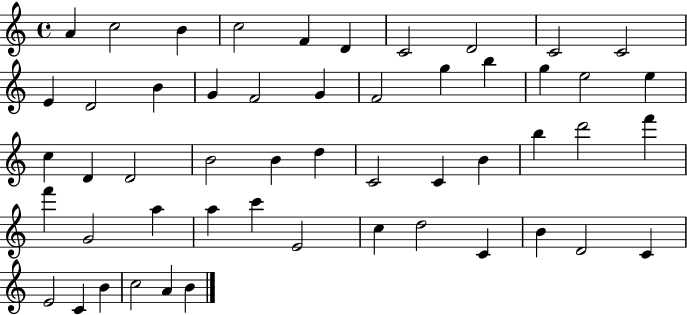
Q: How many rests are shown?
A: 0